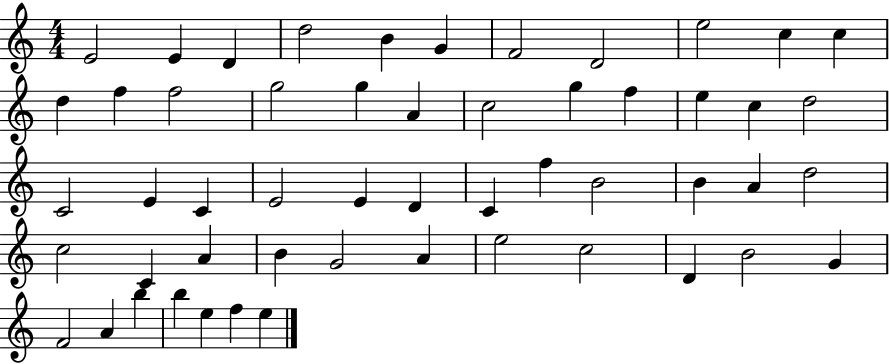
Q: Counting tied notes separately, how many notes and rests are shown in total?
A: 53